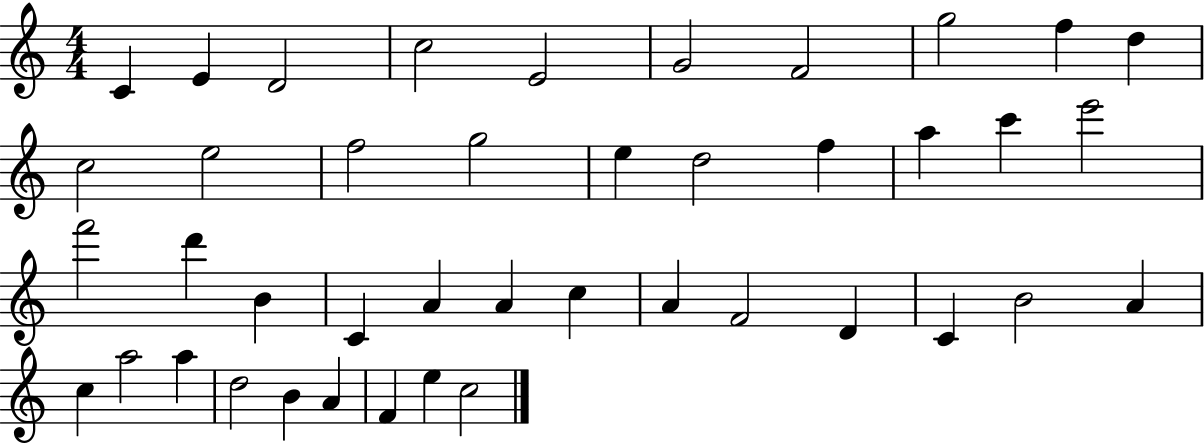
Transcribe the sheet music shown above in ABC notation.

X:1
T:
M:4/4
L:1/8
K:C
C2 E2 D4 | c4 E4 | G4 F4 | g4 f2 d2 |
c4 e4 | f4 g4 | e2 d4 f2 | a2 c'2 e'4 |
f'4 d'2 B2 | C2 A2 A2 c2 | A2 F4 D2 | C2 B4 A2 |
c2 a4 a2 | d4 B2 A2 | F2 e2 c4 |]